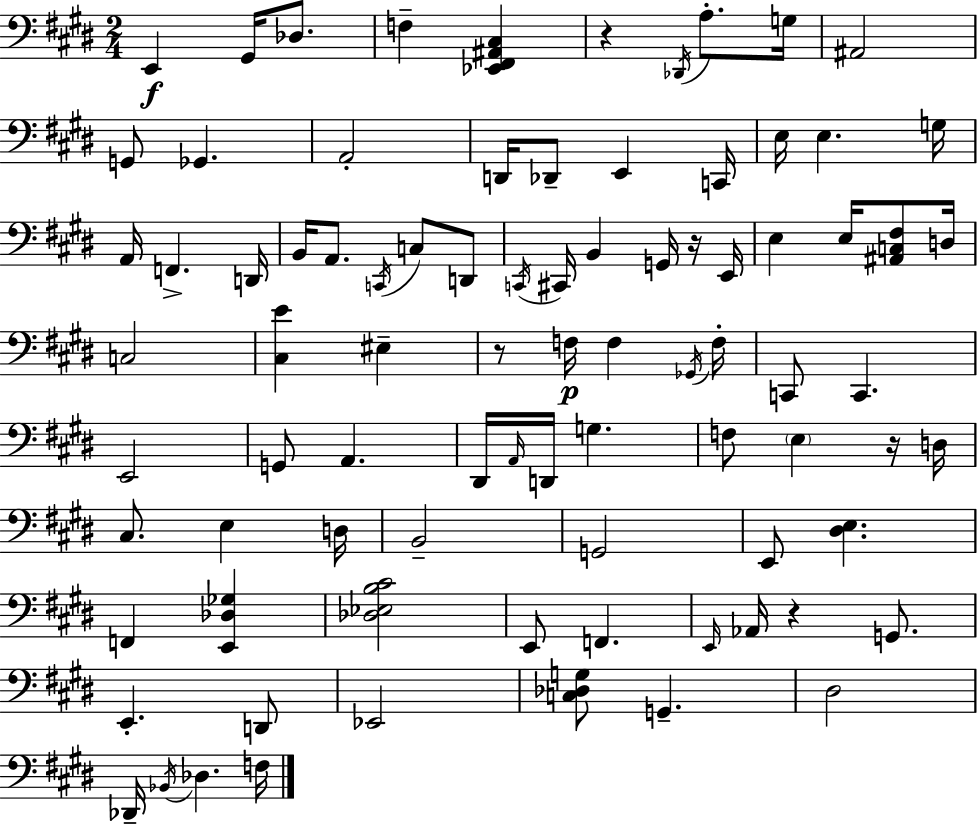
E2/q G#2/s Db3/e. F3/q [Eb2,F#2,A#2,C#3]/q R/q {Db2/s} A3/e. G3/s A#2/h G2/e Gb2/q. A2/h D2/s Db2/e E2/q C2/s E3/s E3/q. G3/s A2/s F2/q. D2/s B2/s A2/e. {C2/s} C3/e D2/e {C2/s} C#2/s B2/q G2/s R/s E2/s E3/q E3/s [A#2,C3,F#3]/e D3/s C3/h [C#3,E4]/q E#3/q R/e F3/s F3/q {Gb2/s} F3/s C2/e C2/q. E2/h G2/e A2/q. D#2/s {A2/s} D2/s G3/q. F3/e E3/q R/s D3/s C#3/e. E3/q D3/s B2/h G2/h E2/e [D#3,E3]/q. F2/q [E2,Db3,Gb3]/q [Db3,Eb3,B3,C#4]/h E2/e F2/q. {E2/s} Ab2/s R/q G2/e. E2/q. D2/e Eb2/h [C3,Db3,G3]/e G2/q. D#3/h Db2/s {Bb2/s} Db3/q. F3/s